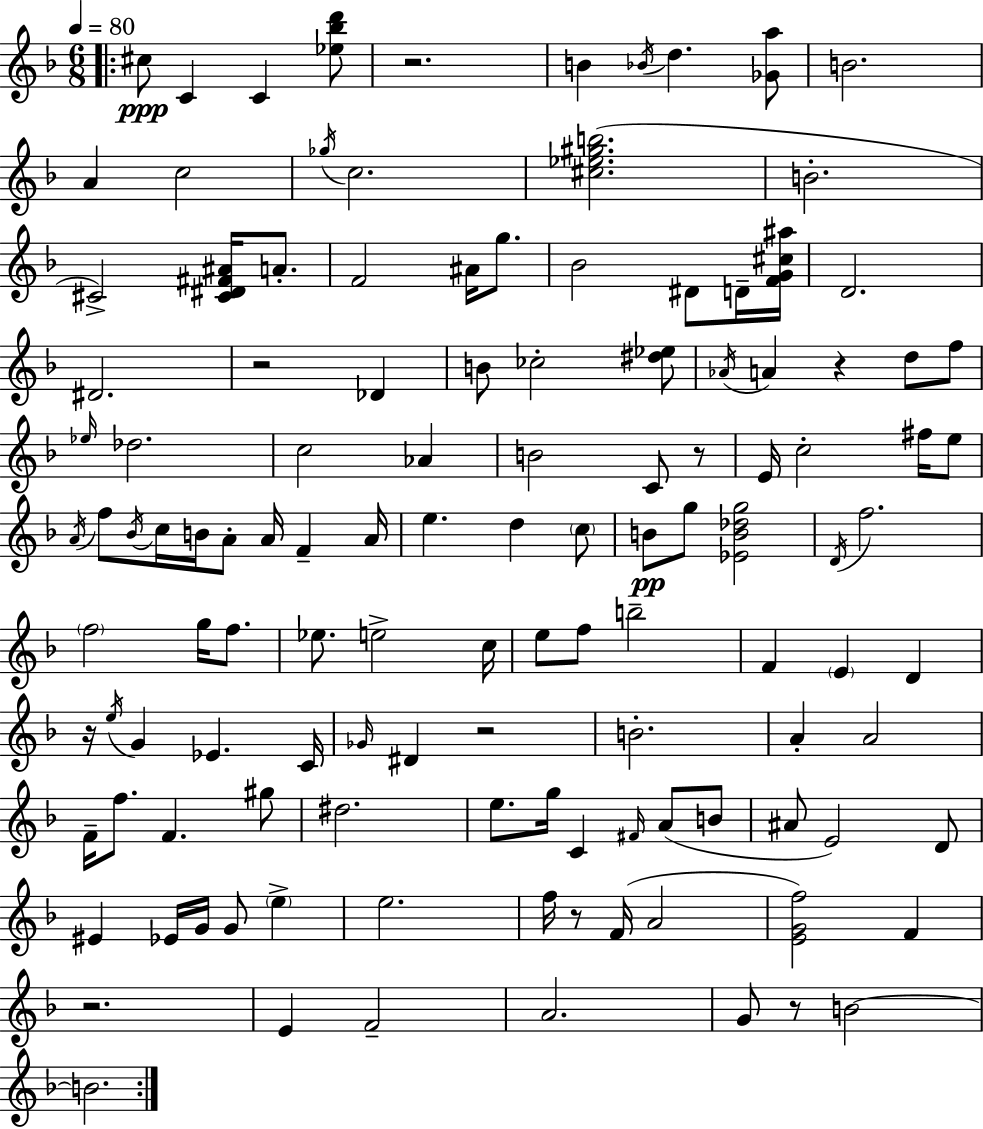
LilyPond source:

{
  \clef treble
  \numericTimeSignature
  \time 6/8
  \key d \minor
  \tempo 4 = 80
  \repeat volta 2 { \bar ".|:" cis''8\ppp c'4 c'4 <ees'' bes'' d'''>8 | r2. | b'4 \acciaccatura { bes'16 } d''4. <ges' a''>8 | b'2. | \break a'4 c''2 | \acciaccatura { ges''16 } c''2. | <cis'' ees'' gis'' b''>2.( | b'2.-. | \break cis'2->) <cis' dis' fis' ais'>16 a'8.-. | f'2 ais'16 g''8. | bes'2 dis'8 d'16-- <f' g' cis'' ais''>16 | d'2. | \break dis'2. | r2 des'4 | b'8 ces''2-. <dis'' ees''>8 | \acciaccatura { aes'16 } a'4 r4 d''8 f''8 | \break \grace { ees''16 } des''2. | c''2 aes'4 | b'2 c'8 r8 | e'16 c''2-. fis''16 e''8 | \break \acciaccatura { a'16 } f''8 \acciaccatura { bes'16 } c''16 b'16 a'8-. a'16 f'4-- a'16 | e''4. d''4 \parenthesize c''8 | b'8\pp g''8 <ees' b' des'' g''>2 | \acciaccatura { d'16 } f''2. | \break \parenthesize f''2 g''16 f''8. | ees''8. e''2-> c''16 | e''8 f''8 b''2-- | f'4 \parenthesize e'4 d'4 | \break r16 \acciaccatura { e''16 } g'4 ees'4. c'16 | \grace { ges'16 } dis'4 r2 | b'2.-. | a'4-. a'2 | \break f'16-- f''8. f'4. gis''8 | dis''2. | e''8. g''16 c'4 \grace { fis'16 }( a'8 b'8 | ais'8 e'2) d'8 | \break eis'4 ees'16 g'16 g'8 \parenthesize e''4-> | e''2. | f''16 r8 f'16( a'2 | <e' g' f''>2) f'4 | \break r2. | e'4 f'2-- | a'2. | g'8 r8 b'2~ | \break b'2. | }
}